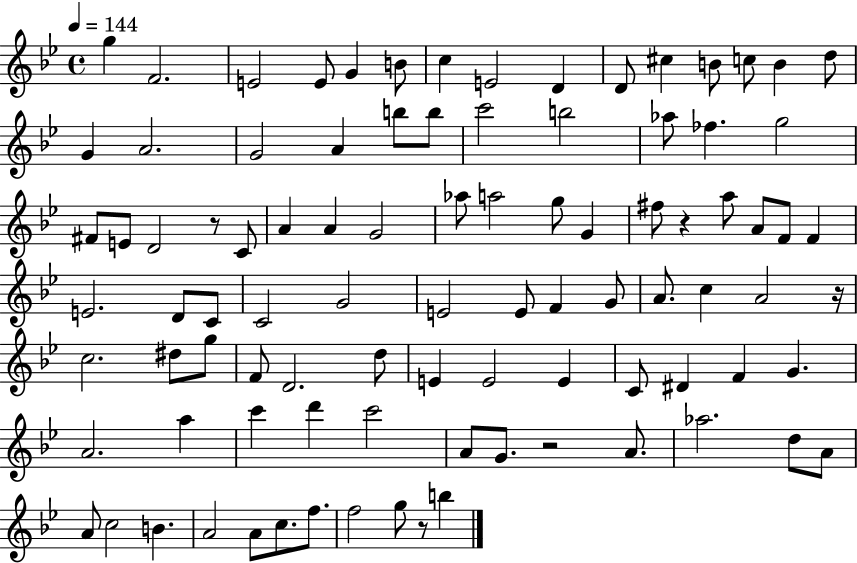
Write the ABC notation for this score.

X:1
T:
M:C
L:1/8
Q:1/4=144
K:Bb
g2 F6 | =E4 =E G2 =B | c2 =E4 D2 | D ^c2 =B =c =B2 d |
G2 A6 | G4 A2 =b =b | c'4 =b4 | _a _f3 g4 |
^F =E D4 z C | A2 A2 G4 | _a =a4 g G2 | ^f z2 a A =F =F2 |
=E6 D C | C4 G4 | =E4 =E F2 G | A3/2 c2 A4 z/2 |
c6 ^d g | F D6 d | =E2 =E4 =E2 | C ^D2 F2 G3 |
A6 a2 | c'2 d'2 c'4 | A G3/2 z4 A3/2 | _a6 d =A |
A c4 =B3 | A4 A c3/2 f3/2 | f4 g z =b2 |]